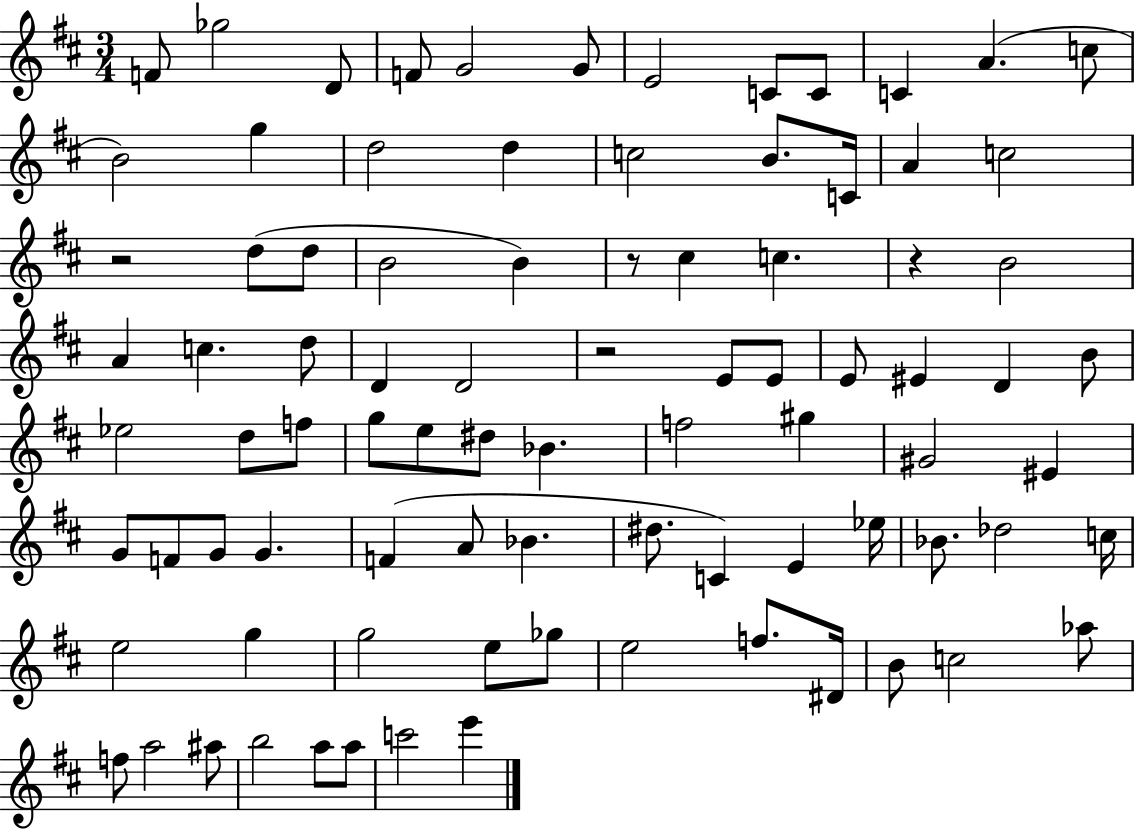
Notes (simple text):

F4/e Gb5/h D4/e F4/e G4/h G4/e E4/h C4/e C4/e C4/q A4/q. C5/e B4/h G5/q D5/h D5/q C5/h B4/e. C4/s A4/q C5/h R/h D5/e D5/e B4/h B4/q R/e C#5/q C5/q. R/q B4/h A4/q C5/q. D5/e D4/q D4/h R/h E4/e E4/e E4/e E#4/q D4/q B4/e Eb5/h D5/e F5/e G5/e E5/e D#5/e Bb4/q. F5/h G#5/q G#4/h E#4/q G4/e F4/e G4/e G4/q. F4/q A4/e Bb4/q. D#5/e. C4/q E4/q Eb5/s Bb4/e. Db5/h C5/s E5/h G5/q G5/h E5/e Gb5/e E5/h F5/e. D#4/s B4/e C5/h Ab5/e F5/e A5/h A#5/e B5/h A5/e A5/e C6/h E6/q